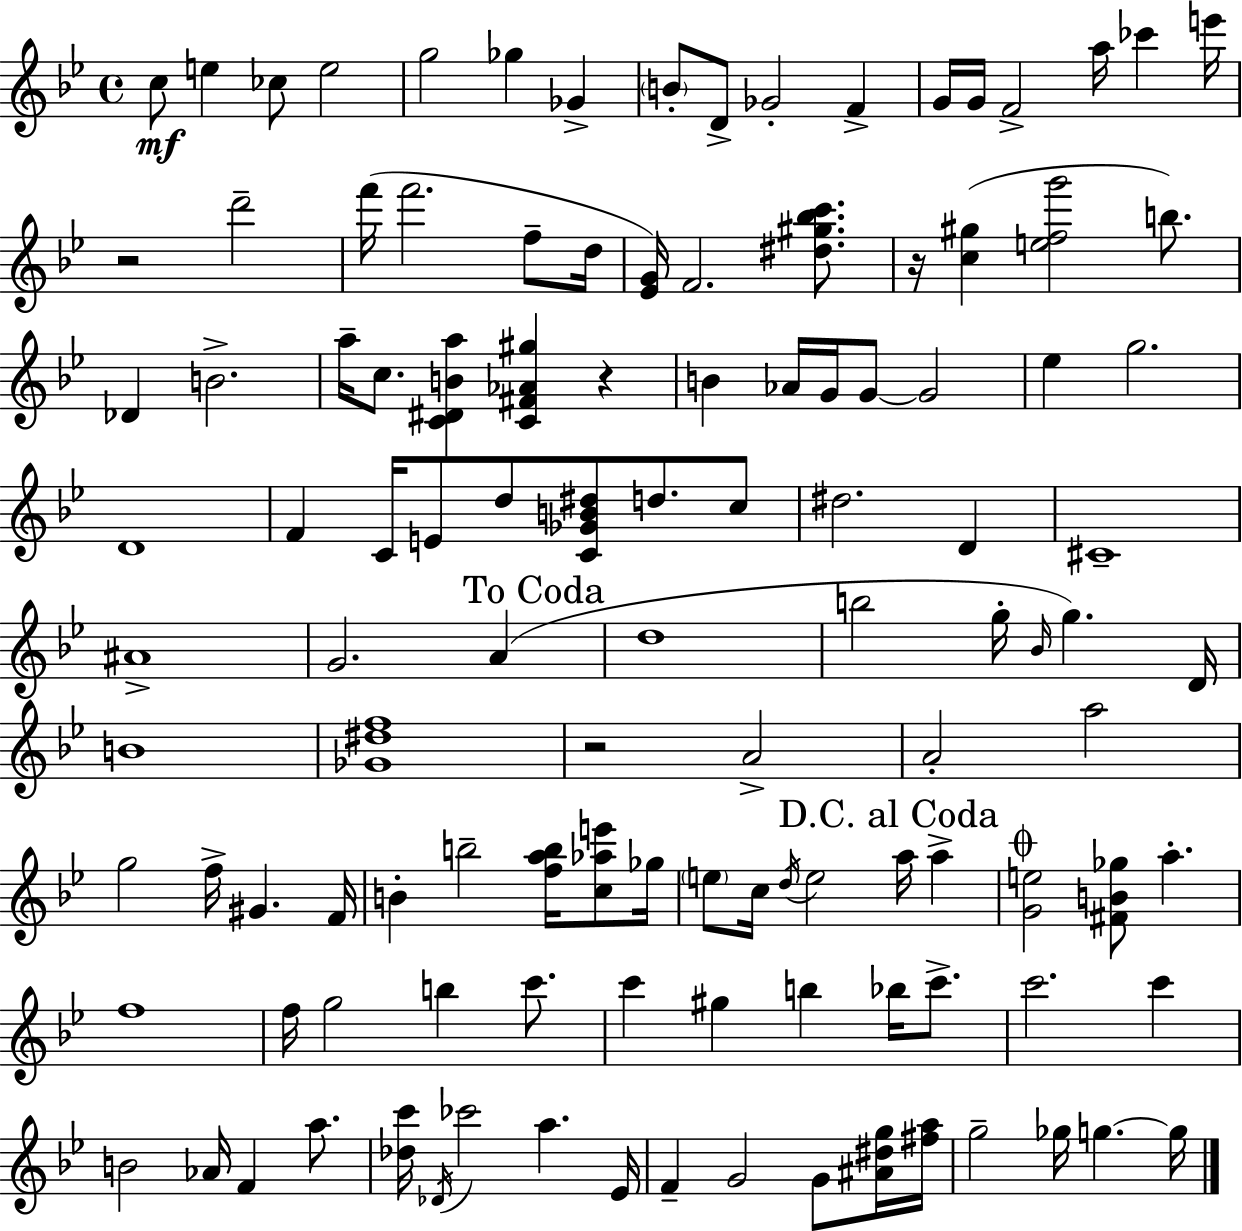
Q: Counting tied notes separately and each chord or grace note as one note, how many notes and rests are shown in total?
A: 118